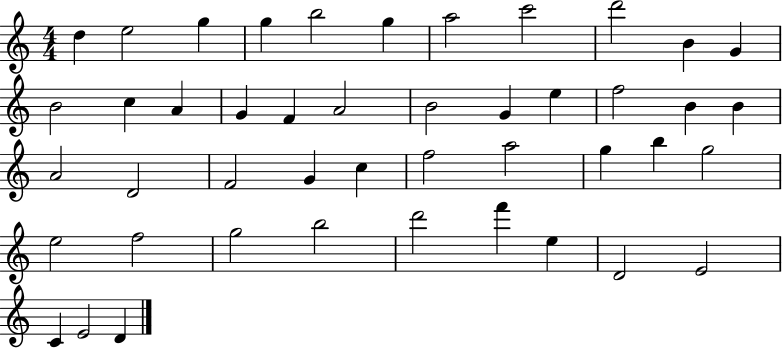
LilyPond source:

{
  \clef treble
  \numericTimeSignature
  \time 4/4
  \key c \major
  d''4 e''2 g''4 | g''4 b''2 g''4 | a''2 c'''2 | d'''2 b'4 g'4 | \break b'2 c''4 a'4 | g'4 f'4 a'2 | b'2 g'4 e''4 | f''2 b'4 b'4 | \break a'2 d'2 | f'2 g'4 c''4 | f''2 a''2 | g''4 b''4 g''2 | \break e''2 f''2 | g''2 b''2 | d'''2 f'''4 e''4 | d'2 e'2 | \break c'4 e'2 d'4 | \bar "|."
}